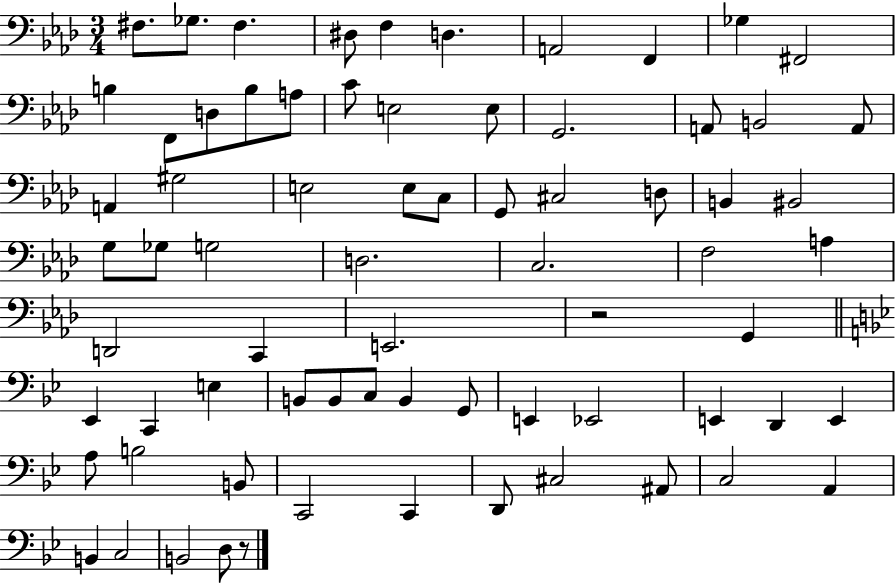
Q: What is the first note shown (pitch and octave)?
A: F#3